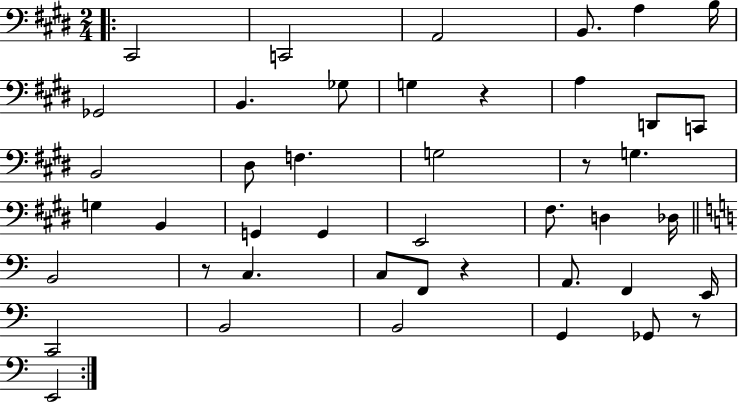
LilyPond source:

{
  \clef bass
  \numericTimeSignature
  \time 2/4
  \key e \major
  \repeat volta 2 { \bar ".|:" cis,2 | c,2 | a,2 | b,8. a4 b16 | \break ges,2 | b,4. ges8 | g4 r4 | a4 d,8 c,8 | \break b,2 | dis8 f4. | g2 | r8 g4. | \break g4 b,4 | g,4 g,4 | e,2 | fis8. d4 des16 | \break \bar "||" \break \key a \minor b,2 | r8 c4. | c8 f,8 r4 | a,8. f,4 e,16 | \break c,2 | b,2 | b,2 | g,4 ges,8 r8 | \break e,2 | }
}